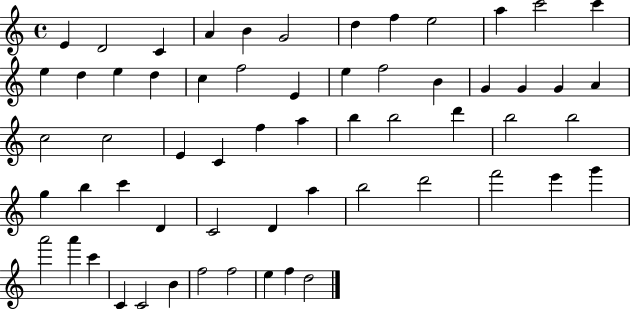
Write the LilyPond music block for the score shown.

{
  \clef treble
  \time 4/4
  \defaultTimeSignature
  \key c \major
  e'4 d'2 c'4 | a'4 b'4 g'2 | d''4 f''4 e''2 | a''4 c'''2 c'''4 | \break e''4 d''4 e''4 d''4 | c''4 f''2 e'4 | e''4 f''2 b'4 | g'4 g'4 g'4 a'4 | \break c''2 c''2 | e'4 c'4 f''4 a''4 | b''4 b''2 d'''4 | b''2 b''2 | \break g''4 b''4 c'''4 d'4 | c'2 d'4 a''4 | b''2 d'''2 | f'''2 e'''4 g'''4 | \break a'''2 a'''4 c'''4 | c'4 c'2 b'4 | f''2 f''2 | e''4 f''4 d''2 | \break \bar "|."
}